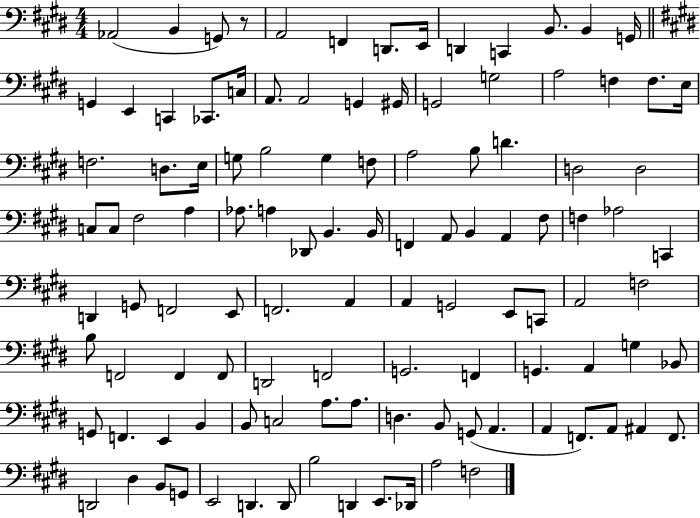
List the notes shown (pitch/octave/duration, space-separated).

Ab2/h B2/q G2/e R/e A2/h F2/q D2/e. E2/s D2/q C2/q B2/e. B2/q G2/s G2/q E2/q C2/q Cb2/e. C3/s A2/e. A2/h G2/q G#2/s G2/h G3/h A3/h F3/q F3/e. E3/s F3/h. D3/e. E3/s G3/e B3/h G3/q F3/e A3/h B3/e D4/q. D3/h D3/h C3/e C3/e F#3/h A3/q Ab3/e. A3/q Db2/e B2/q. B2/s F2/q A2/e B2/q A2/q F#3/e F3/q Ab3/h C2/q D2/q G2/e F2/h E2/e F2/h. A2/q A2/q G2/h E2/e C2/e A2/h F3/h B3/e F2/h F2/q F2/e D2/h F2/h G2/h. F2/q G2/q. A2/q G3/q Bb2/e G2/e F2/q. E2/q B2/q B2/e C3/h A3/e. A3/e. D3/q. B2/e G2/e A2/q. A2/q F2/e. A2/e A#2/q F2/e. D2/h D#3/q B2/e G2/e E2/h D2/q. D2/e B3/h D2/q E2/e. Db2/s A3/h F3/h